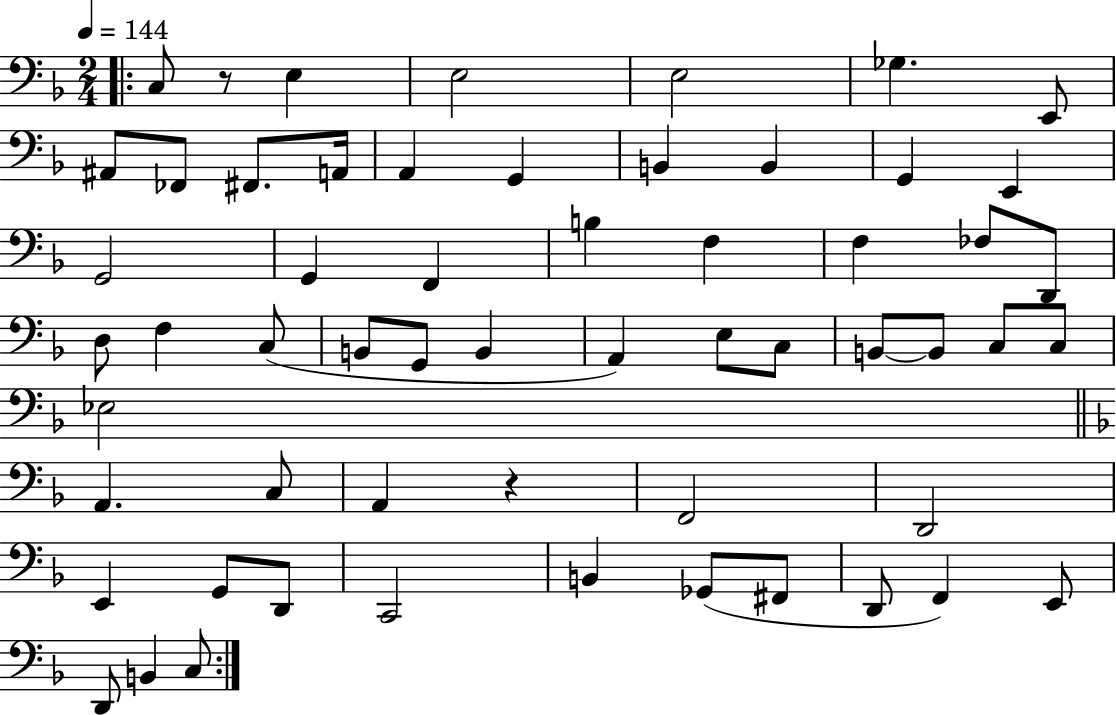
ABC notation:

X:1
T:
M:2/4
L:1/8
Q:1/4=144
K:F clef=bass
|: C, z E,2 | E,4 | E,4 | _G,3 E,, |
^A,, _F,, ^F,,3/2 =A,,/2 | A,,2 G,,2 | =B,,2 =B,,2 | G,,2 E,,2 |
G,,4 | G,,2 F,,2 | =B,2 F,2 | F,2 _F, D,, |
D, F,2 (C, | =B,, G,, =B,,2 | A,,2) E, C, | =B,,- =B,, C, C, |
_E,4 ||
K:F clef=bass
A,,3 C, | A,,2 z2 | F,,4 | D,,4 |
E,,2 G,, D,, | C,,4 | =B,,2 (_G,, ^F,, | D,, F,,2) E,, |
D,, =B,,2 C, :|